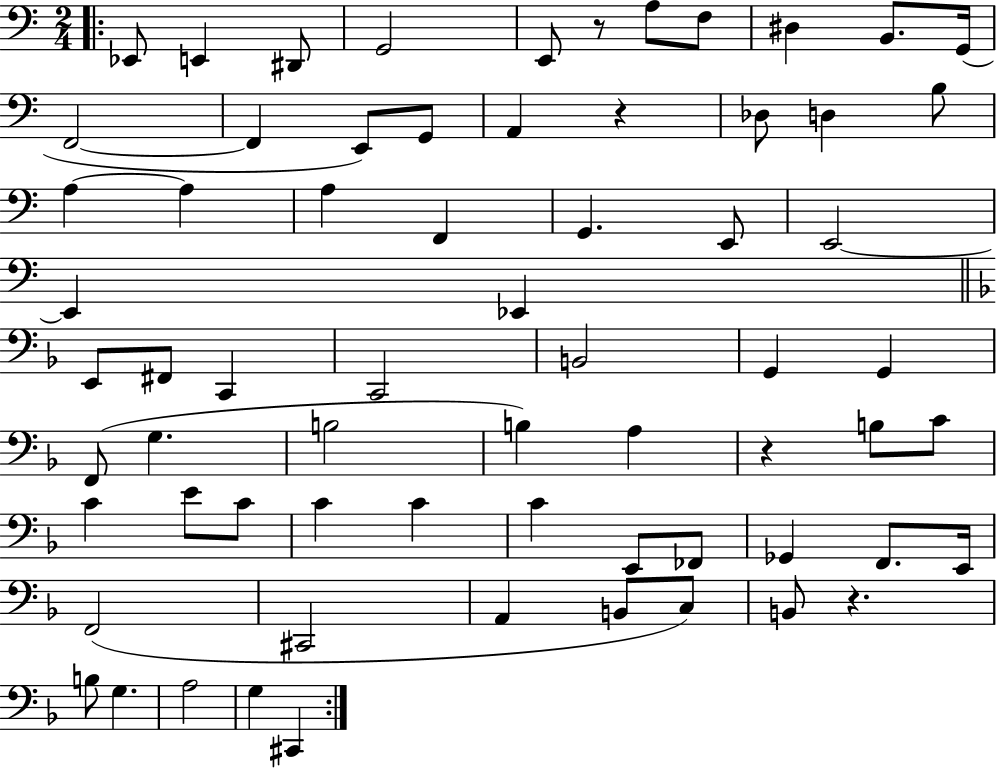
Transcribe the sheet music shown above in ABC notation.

X:1
T:
M:2/4
L:1/8
K:C clef=bass
|: _E,, =E,,2 ^D,, | G,,4 | E,, z A, F, | ^D,2 B,,3/2 (G,,/2 |
F,,4- | F,,2 E,,) G,, | A,,2 z2 | _D, =D,2 B, |
A,2- A,2 | A,2 F,,2 | G,,3 E,, | E,,4- |
E,,2 _E,,2 ||
K:F clef=bass
E,, ^F,, C,,2 | C,,4 | =B,,4 | G,,2 G,,2 |
(F,, G,3 | =B,4 | =B,2) A,2 | z2 =B, C |
C2 E C | C2 C2 | C2 E,, _F,, | _G,,2 F,,3/2 E,,/2 |
(F,,4 | ^C,,4 | A,,2 =B,, C,) | =B,, z3 |
=B, G,3 | A,4 | G,2 ^C,,2 :|